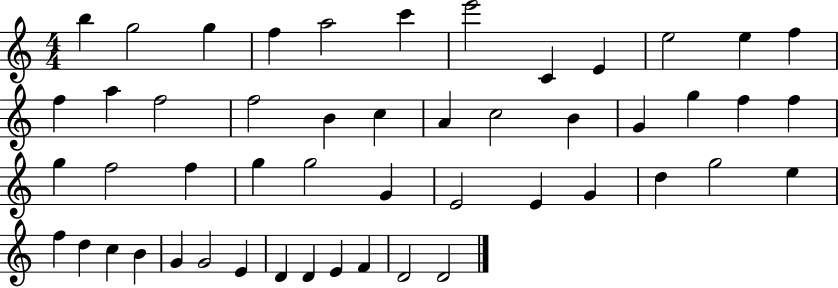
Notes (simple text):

B5/q G5/h G5/q F5/q A5/h C6/q E6/h C4/q E4/q E5/h E5/q F5/q F5/q A5/q F5/h F5/h B4/q C5/q A4/q C5/h B4/q G4/q G5/q F5/q F5/q G5/q F5/h F5/q G5/q G5/h G4/q E4/h E4/q G4/q D5/q G5/h E5/q F5/q D5/q C5/q B4/q G4/q G4/h E4/q D4/q D4/q E4/q F4/q D4/h D4/h